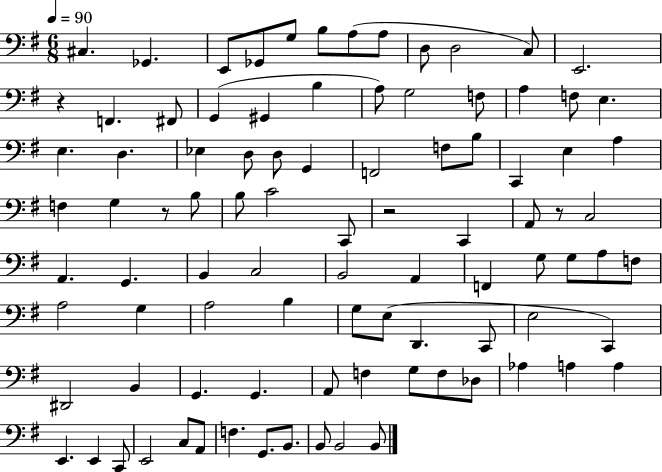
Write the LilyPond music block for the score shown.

{
  \clef bass
  \numericTimeSignature
  \time 6/8
  \key g \major
  \tempo 4 = 90
  cis4. ges,4. | e,8 ges,8 g8 b8 a8( a8 | d8 d2 c8) | e,2. | \break r4 f,4. fis,8 | g,4( gis,4 b4 | a8) g2 f8 | a4 f8 e4. | \break e4. d4. | ees4 d8 d8 g,4 | f,2 f8 b8 | c,4 e4 a4 | \break f4 g4 r8 b8 | b8 c'2 c,8 | r2 c,4 | a,8 r8 c2 | \break a,4. g,4. | b,4 c2 | b,2 a,4 | f,4 g8 g8 a8 f8 | \break a2 g4 | a2 b4 | g8 e8( d,4. c,8 | e2 c,4) | \break dis,2 b,4 | g,4. g,4. | a,8 f4 g8 f8 des8 | aes4 a4 a4 | \break e,4. e,4 c,8 | e,2 c8 a,8 | f4. g,8. b,8. | b,8 b,2 b,8 | \break \bar "|."
}